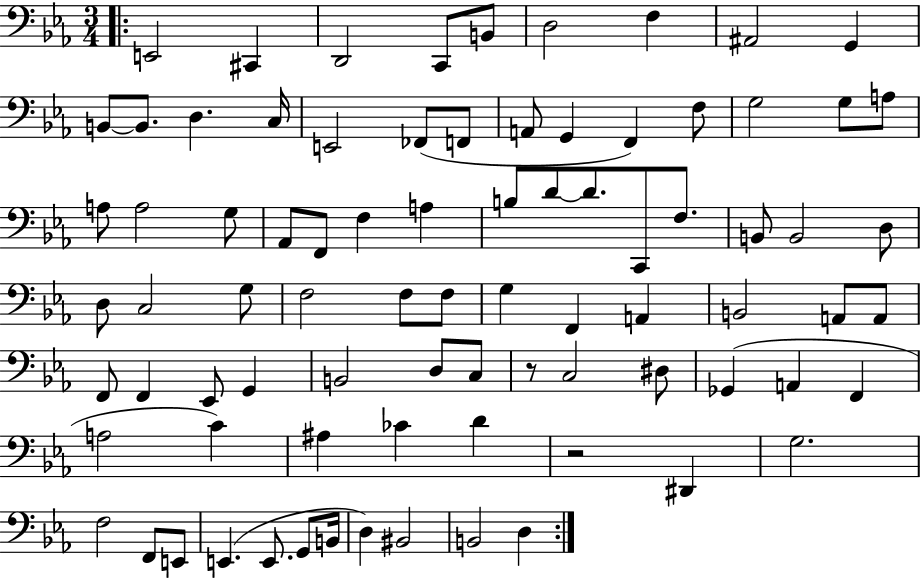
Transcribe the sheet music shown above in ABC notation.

X:1
T:
M:3/4
L:1/8
K:Eb clef=bass
|: =E,,4 ^C,,2 | D,,4 C,, =B,, | D,4 F,2 | ^A,,4 G,,2 |
=B,,- =B,,3/2 D,3 C,/2 | =E,,4 (_F,, =F,, | =A,, G,,2 F,,2) F, | G,4 G, =A, |
=A, =A,4 G, | A,, F,, F,2 =A,2 | =B, D- D3/2 C,, F,3/2 | =B,, =B,,4 D, |
D, C,4 G, | F,4 F, F, | G,2 F,,2 =A,,2 | =B,,4 =A,, =A,, |
F,, F,,2 E,, G,,2 | =B,,4 D, C, | z C,4 ^D, | (_G,,2 =A,,2 F,,2 |
=A,4 C2) | ^A,2 _C2 D2 | z4 ^D,,2 | G,6 |
F,4 F,, =E,, | (=E,,3 =E,,3/2 G,, =B,,/2 | D,2) ^B,,4 | =B,,4 D,2 :|